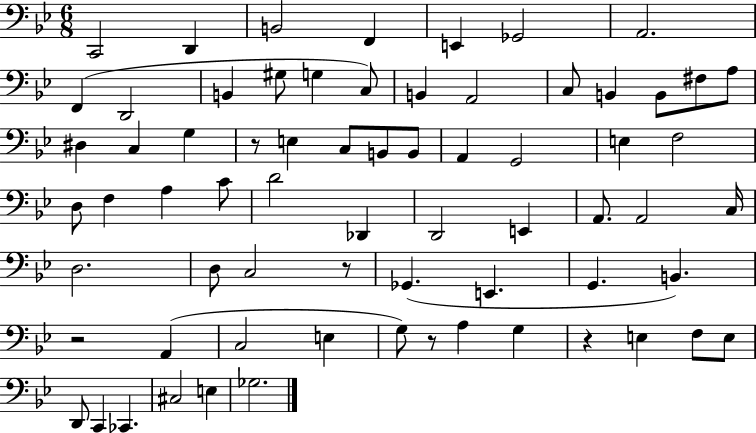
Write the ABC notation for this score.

X:1
T:
M:6/8
L:1/8
K:Bb clef=bass
C,,4 D,,2 | =B,,4 F,,2 | =E,,2 _G,,4 | A,,6 |
(F,,2 D,,4 | =B,,2 ^G, =G,2 C,) | =B,,2 A,,4 | C, =B,,2 =B,, ^F, A, |
^D,2 C,2 G,2 | z =E,2 C, =B,, =B,, | A,,2 G,,4 | =E,2 F,4 |
D, F,2 A,2 C | D4 _D,,2 | D,,4 =E,,2 | A,,3/2 A,,4 C,/2 |
D,6 | D, C,4 z | (_G,,3 =E,,3 | G,,3 =B,,3) |
z4 (A,,2 | C,4 =E,2 | G,) z A,2 G,2 | z2 =E,2 F, =E, |
D,, C,,2 _C,,3 | ^C,4 =E,2 | _G,6 |]